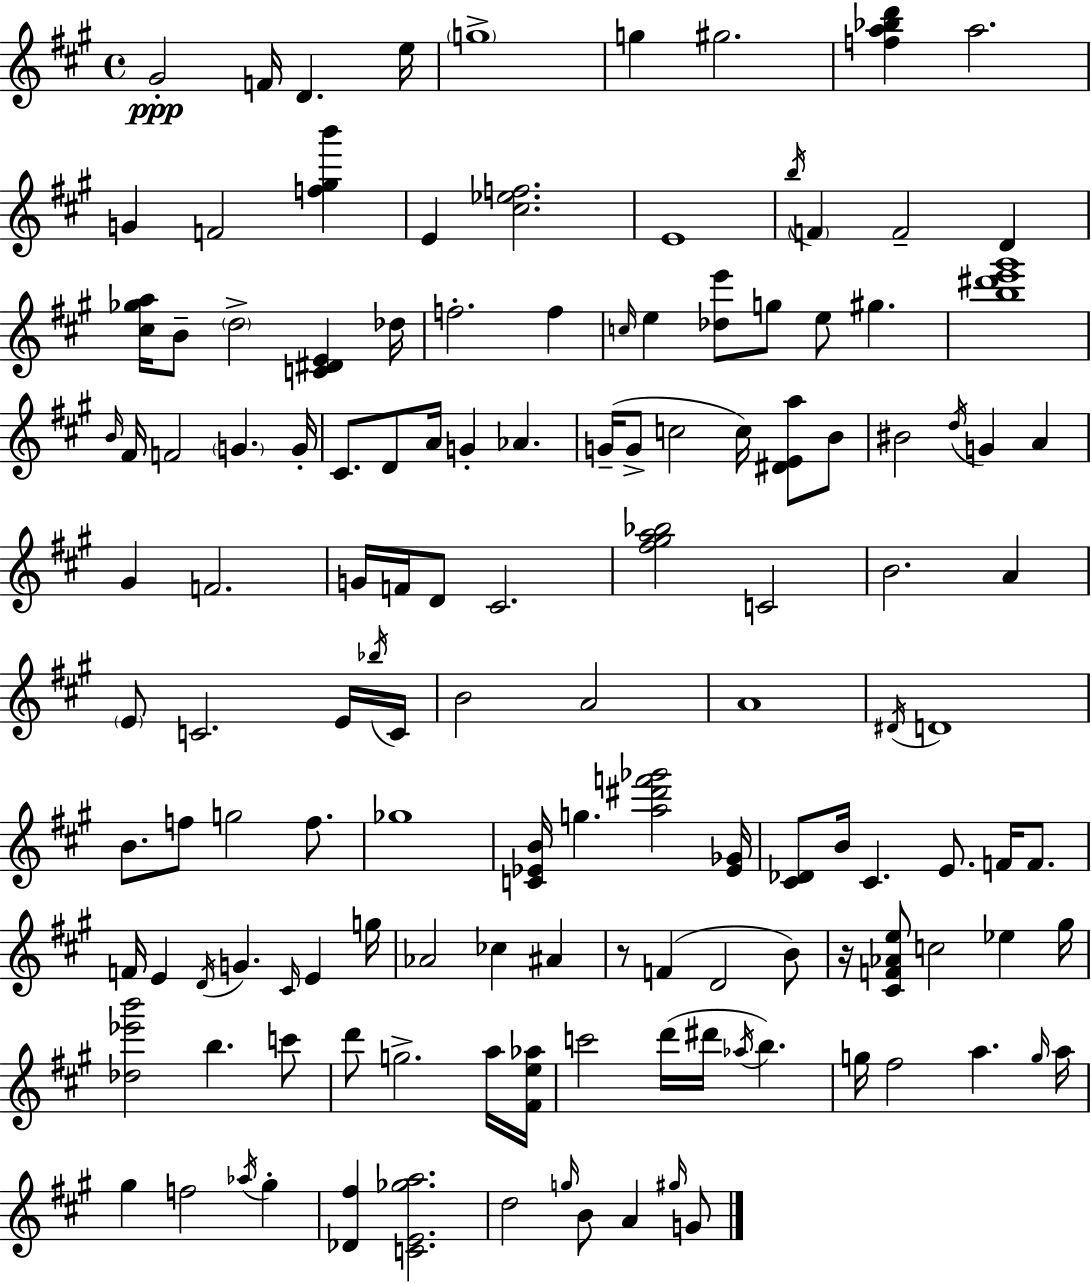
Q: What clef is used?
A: treble